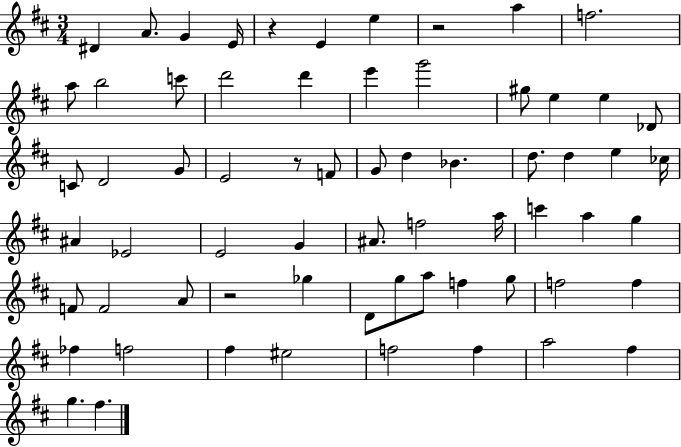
{
  \clef treble
  \numericTimeSignature
  \time 3/4
  \key d \major
  dis'4 a'8. g'4 e'16 | r4 e'4 e''4 | r2 a''4 | f''2. | \break a''8 b''2 c'''8 | d'''2 d'''4 | e'''4 g'''2 | gis''8 e''4 e''4 des'8 | \break c'8 d'2 g'8 | e'2 r8 f'8 | g'8 d''4 bes'4. | d''8. d''4 e''4 ces''16 | \break ais'4 ees'2 | e'2 g'4 | ais'8. f''2 a''16 | c'''4 a''4 g''4 | \break f'8 f'2 a'8 | r2 ges''4 | d'8 g''8 a''8 f''4 g''8 | f''2 f''4 | \break fes''4 f''2 | fis''4 eis''2 | f''2 f''4 | a''2 fis''4 | \break g''4. fis''4. | \bar "|."
}